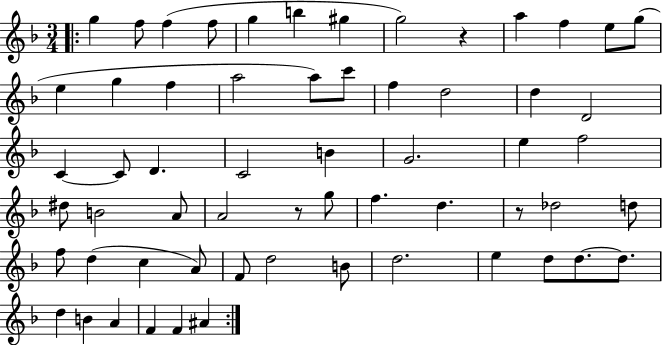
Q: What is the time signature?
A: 3/4